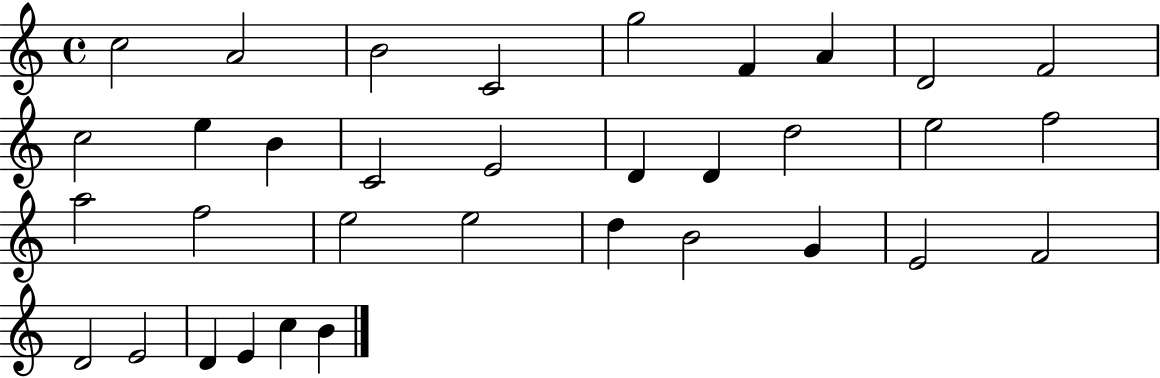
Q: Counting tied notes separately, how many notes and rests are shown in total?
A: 34